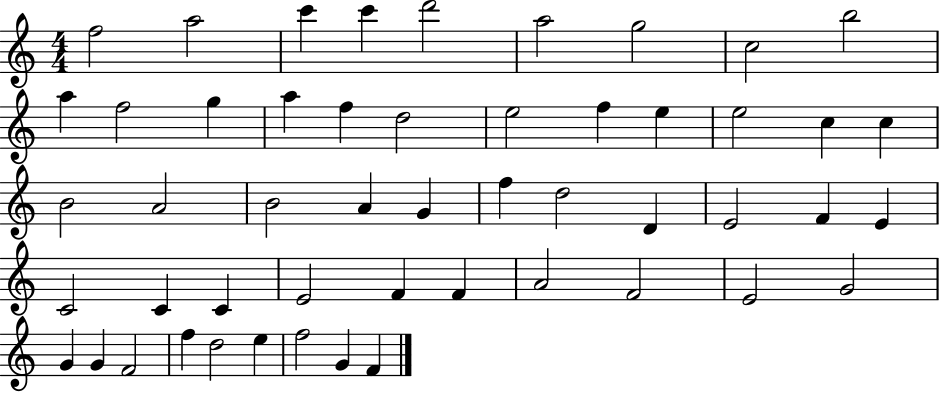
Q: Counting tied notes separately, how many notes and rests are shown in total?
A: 51